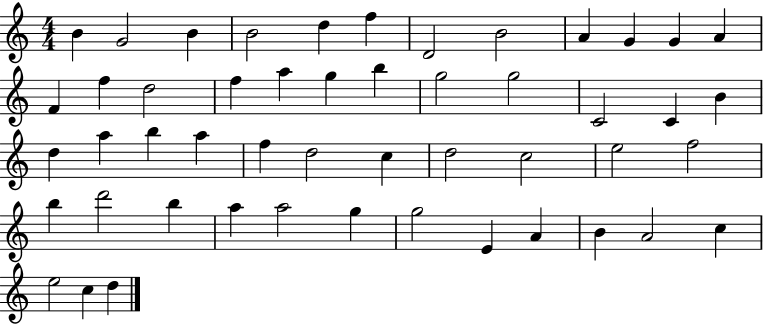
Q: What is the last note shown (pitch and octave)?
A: D5